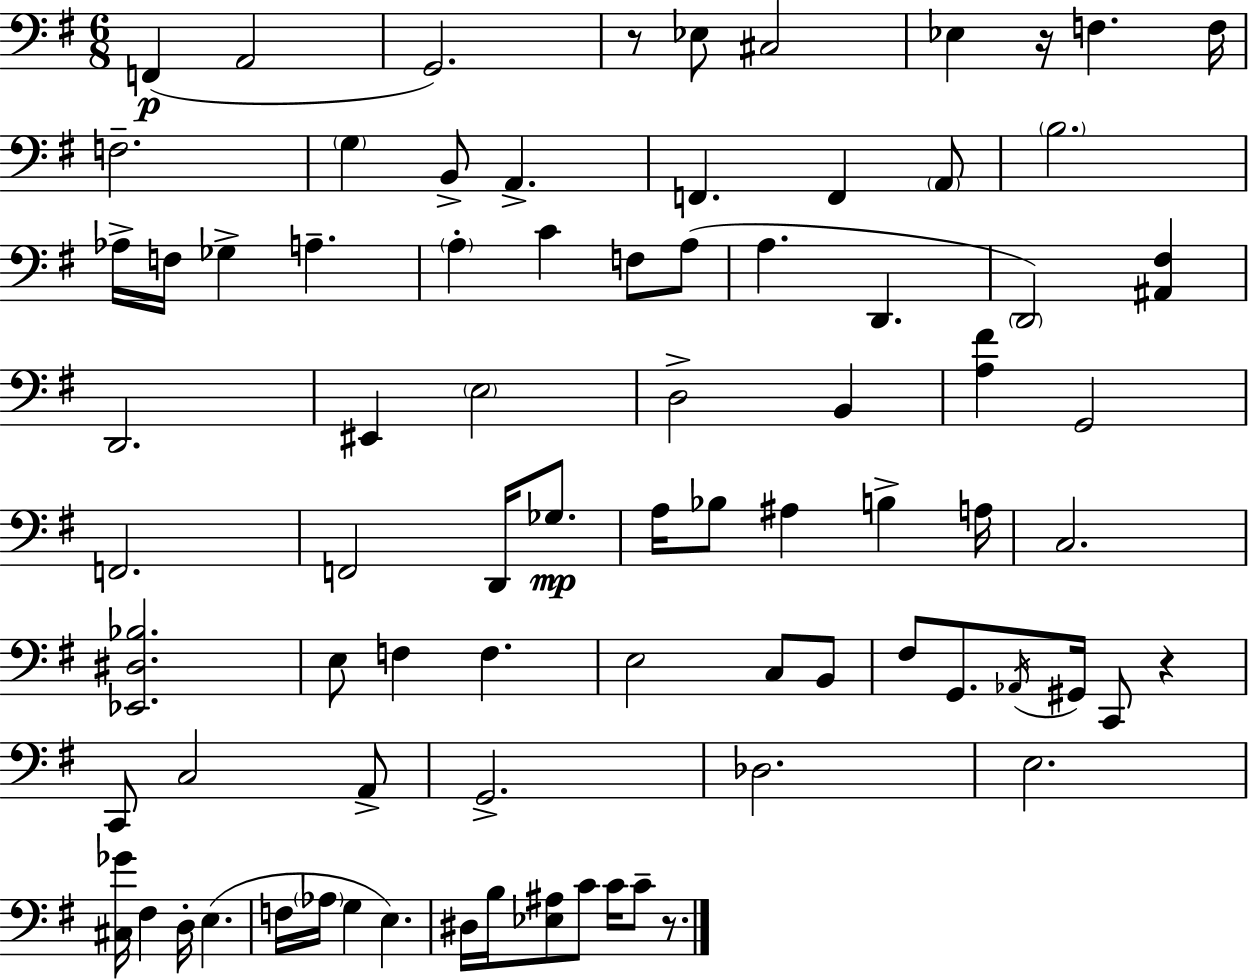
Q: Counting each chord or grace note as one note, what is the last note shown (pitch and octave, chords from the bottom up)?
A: C4